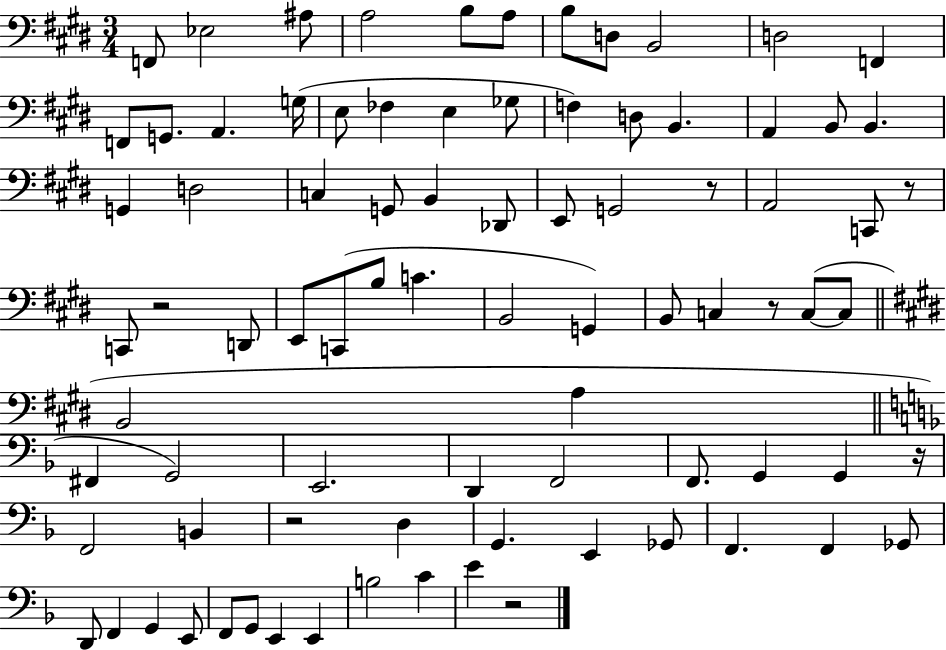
X:1
T:
M:3/4
L:1/8
K:E clef=bass
=F,, _E,4 ^A, | A,4 B, A, | B, =D, B,,4 | =D,4 =F,,2 |
=F,, =G,,3/2 A,,3 (=G,/2 | E, _F,2 E,2 _G, | =F,2) =D, B,,3 | A,,2 B,, B,,3 |
=G,,2 =D,4 | =C,2 =G,, B,,2 _D,, | E,, =G,,4 z | A,,4 =C,, z |
=C,, z4 =D,, | E,, (=C,, B, =C3 | B,,4 =G,,2) | B,, =C,2 z (=C,- =C, ||
K:E clef=bass
B,,4 A,2 ||
K:Dm clef=bass
^F,,2 G,,4) | E,,6 | D,,2 F,,4 | F,,3/2 G,,2 G,,2 z/2 |
F,,4 =B,,2 | z4 D,2 | G,,3 E,,2 _G,, | F,,3 F,,2 _G,, |
D,, F,,2 G,,2 E,, | F,, G,, E,,2 E,,2 | =B,4 C2 | E2 z4 |]